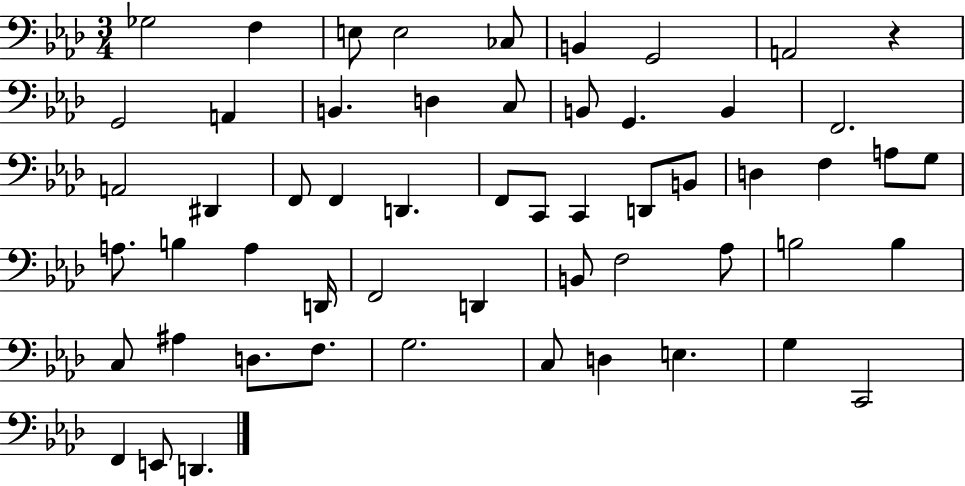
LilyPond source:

{
  \clef bass
  \numericTimeSignature
  \time 3/4
  \key aes \major
  ges2 f4 | e8 e2 ces8 | b,4 g,2 | a,2 r4 | \break g,2 a,4 | b,4. d4 c8 | b,8 g,4. b,4 | f,2. | \break a,2 dis,4 | f,8 f,4 d,4. | f,8 c,8 c,4 d,8 b,8 | d4 f4 a8 g8 | \break a8. b4 a4 d,16 | f,2 d,4 | b,8 f2 aes8 | b2 b4 | \break c8 ais4 d8. f8. | g2. | c8 d4 e4. | g4 c,2 | \break f,4 e,8 d,4. | \bar "|."
}